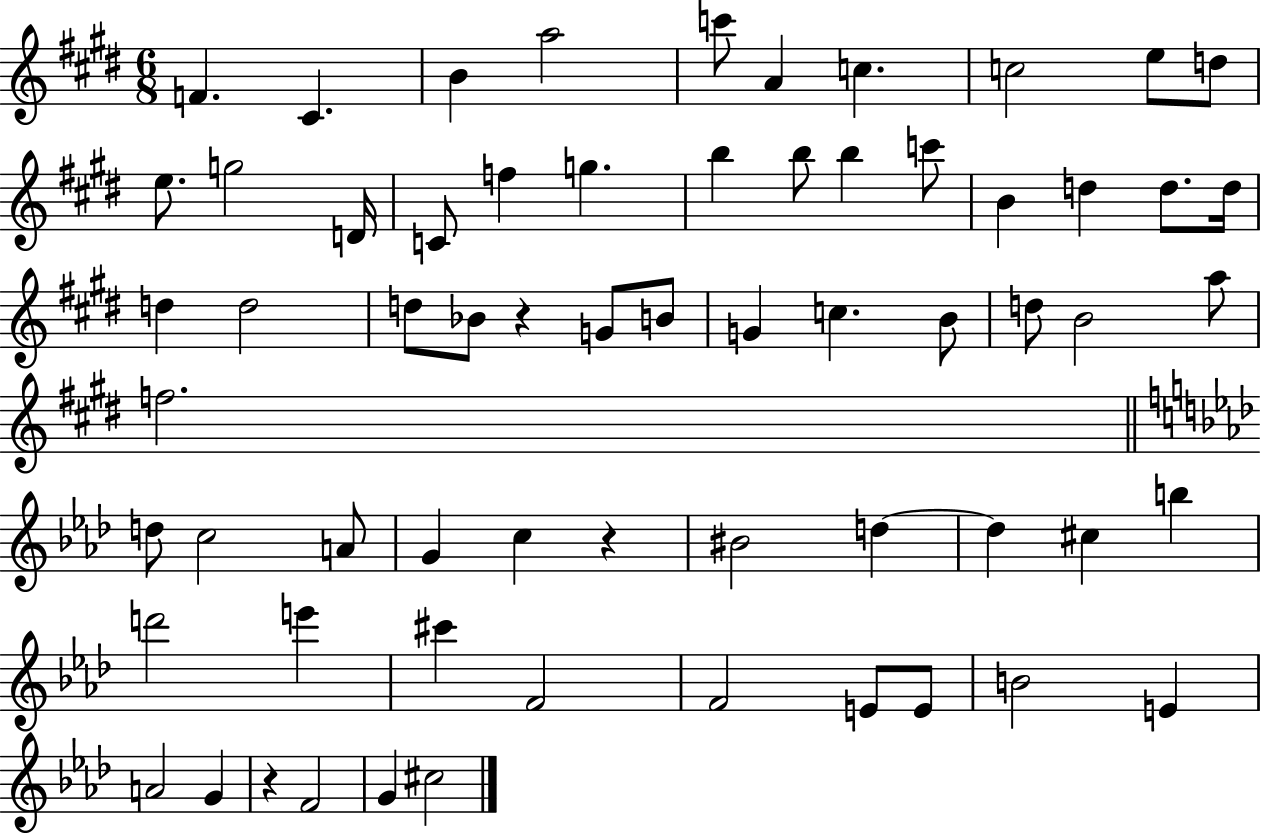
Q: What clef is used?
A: treble